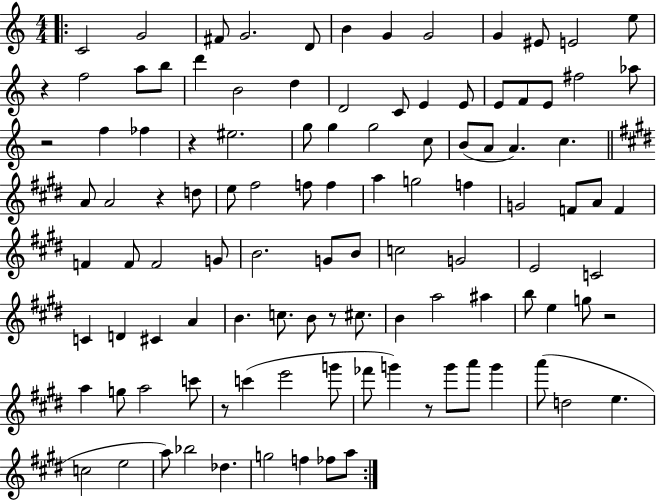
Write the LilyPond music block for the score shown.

{
  \clef treble
  \numericTimeSignature
  \time 4/4
  \key c \major
  \repeat volta 2 { \bar ".|:" c'2 g'2 | fis'8 g'2. d'8 | b'4 g'4 g'2 | g'4 eis'8 e'2 e''8 | \break r4 f''2 a''8 b''8 | d'''4 b'2 d''4 | d'2 c'8 e'4 e'8 | e'8 f'8 e'8 fis''2 aes''8 | \break r2 f''4 fes''4 | r4 eis''2. | g''8 g''4 g''2 c''8 | b'8( a'8 a'4.) c''4. | \break \bar "||" \break \key e \major a'8 a'2 r4 d''8 | e''8 fis''2 f''8 f''4 | a''4 g''2 f''4 | g'2 f'8 a'8 f'4 | \break f'4 f'8 f'2 g'8 | b'2. g'8 b'8 | c''2 g'2 | e'2 c'2 | \break c'4 d'4 cis'4 a'4 | b'4. c''8. b'8 r8 cis''8. | b'4 a''2 ais''4 | b''8 e''4 g''8 r2 | \break a''4 g''8 a''2 c'''8 | r8 c'''4( e'''2 g'''8 | fes'''8 g'''4) r8 g'''8 a'''8 g'''4 | a'''8( d''2 e''4. | \break c''2 e''2 | a''8) bes''2 des''4. | g''2 f''4 fes''8 a''8 | }
}